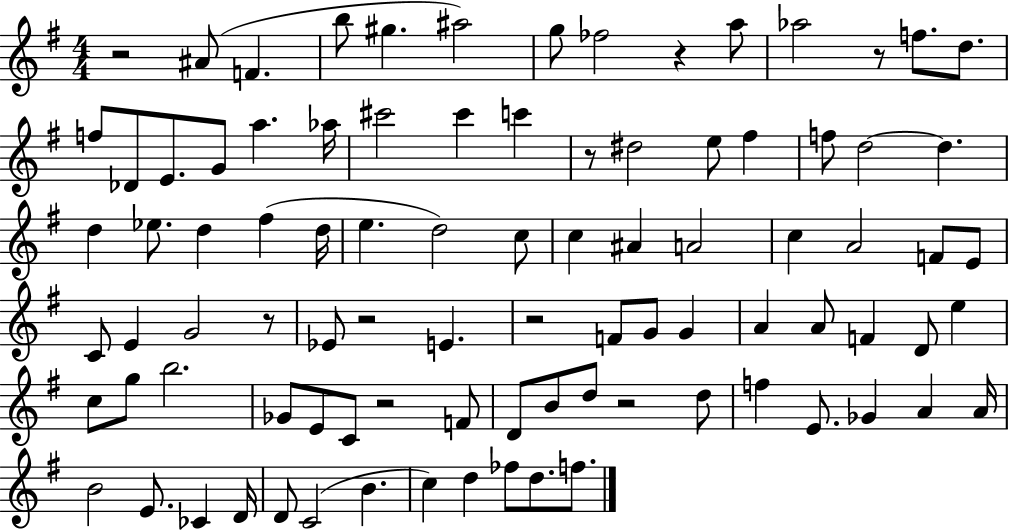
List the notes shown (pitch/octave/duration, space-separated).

R/h A#4/e F4/q. B5/e G#5/q. A#5/h G5/e Fb5/h R/q A5/e Ab5/h R/e F5/e. D5/e. F5/e Db4/e E4/e. G4/e A5/q. Ab5/s C#6/h C#6/q C6/q R/e D#5/h E5/e F#5/q F5/e D5/h D5/q. D5/q Eb5/e. D5/q F#5/q D5/s E5/q. D5/h C5/e C5/q A#4/q A4/h C5/q A4/h F4/e E4/e C4/e E4/q G4/h R/e Eb4/e R/h E4/q. R/h F4/e G4/e G4/q A4/q A4/e F4/q D4/e E5/q C5/e G5/e B5/h. Gb4/e E4/e C4/e R/h F4/e D4/e B4/e D5/e R/h D5/e F5/q E4/e. Gb4/q A4/q A4/s B4/h E4/e. Cb4/q D4/s D4/e C4/h B4/q. C5/q D5/q Fb5/e D5/e. F5/e.